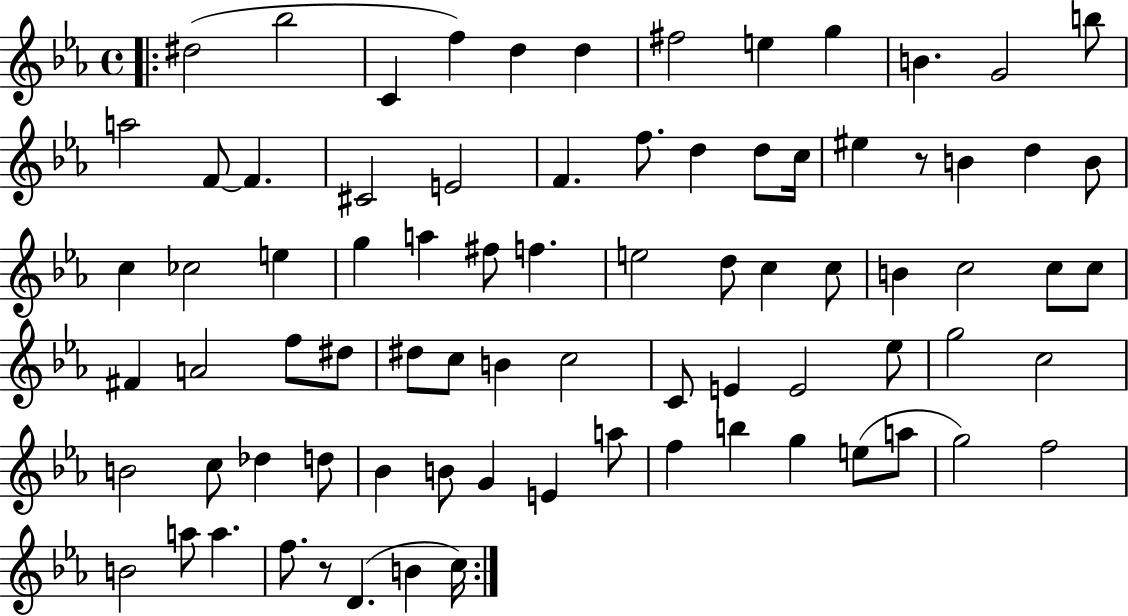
{
  \clef treble
  \time 4/4
  \defaultTimeSignature
  \key ees \major
  \repeat volta 2 { \bar ".|:" dis''2( bes''2 | c'4 f''4) d''4 d''4 | fis''2 e''4 g''4 | b'4. g'2 b''8 | \break a''2 f'8~ f'4. | cis'2 e'2 | f'4. f''8. d''4 d''8 c''16 | eis''4 r8 b'4 d''4 b'8 | \break c''4 ces''2 e''4 | g''4 a''4 fis''8 f''4. | e''2 d''8 c''4 c''8 | b'4 c''2 c''8 c''8 | \break fis'4 a'2 f''8 dis''8 | dis''8 c''8 b'4 c''2 | c'8 e'4 e'2 ees''8 | g''2 c''2 | \break b'2 c''8 des''4 d''8 | bes'4 b'8 g'4 e'4 a''8 | f''4 b''4 g''4 e''8( a''8 | g''2) f''2 | \break b'2 a''8 a''4. | f''8. r8 d'4.( b'4 c''16) | }
}